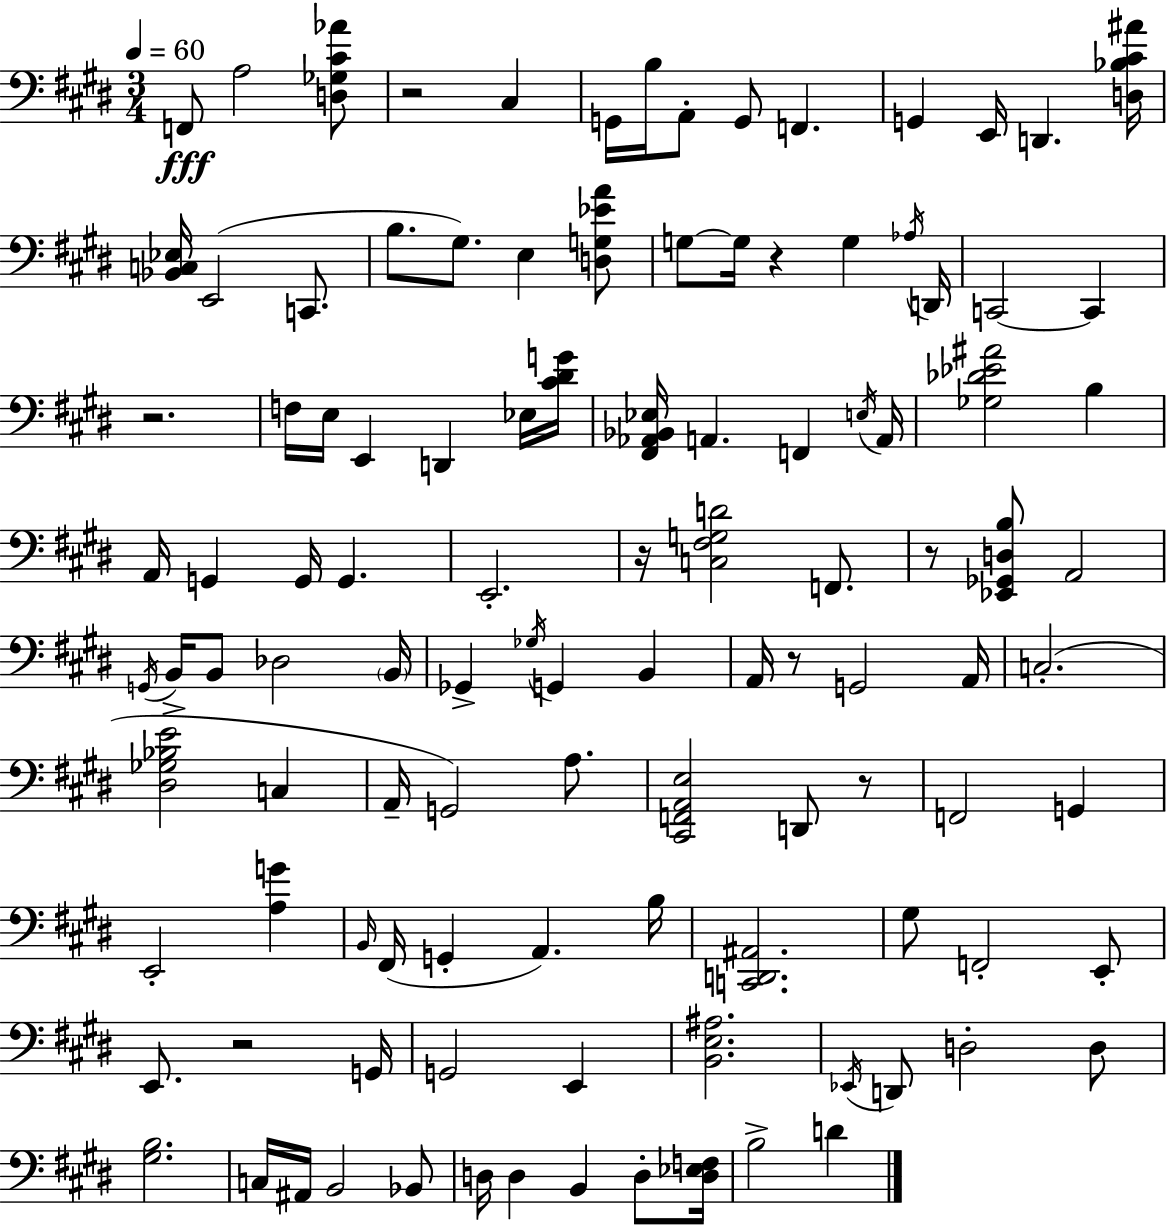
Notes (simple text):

F2/e A3/h [D3,Gb3,C#4,Ab4]/e R/h C#3/q G2/s B3/s A2/e G2/e F2/q. G2/q E2/s D2/q. [D3,Bb3,C#4,A#4]/s [Bb2,C3,Eb3]/s E2/h C2/e. B3/e. G#3/e. E3/q [D3,G3,Eb4,A4]/e G3/e G3/s R/q G3/q {Ab3/s} D2/s C2/h C2/q R/h. F3/s E3/s E2/q D2/q Eb3/s [C#4,D#4,G4]/s [F#2,Ab2,Bb2,Eb3]/s A2/q. F2/q {E3/s} A2/s [Gb3,Db4,Eb4,A#4]/h B3/q A2/s G2/q G2/s G2/q. E2/h. R/s [C3,F#3,G3,D4]/h F2/e. R/e [Eb2,Gb2,D3,B3]/e A2/h {G2/s} B2/s B2/e Db3/h B2/s Gb2/q {Gb3/s} G2/q B2/q A2/s R/e G2/h A2/s C3/h. [D#3,Gb3,Bb3,E4]/h C3/q A2/s G2/h A3/e. [C#2,F2,A2,E3]/h D2/e R/e F2/h G2/q E2/h [A3,G4]/q {B2/s} F#2/s G2/q A2/q. B3/s [C2,D2,A#2]/h. G#3/e F2/h E2/e E2/e. R/h G2/s G2/h E2/q [B2,E3,A#3]/h. {Eb2/s} D2/e D3/h D3/e [G#3,B3]/h. C3/s A#2/s B2/h Bb2/e D3/s D3/q B2/q D3/e [D3,Eb3,F3]/s B3/h D4/q